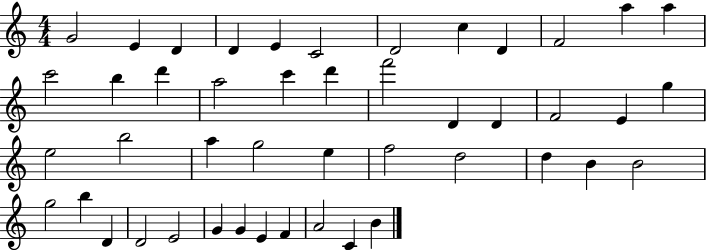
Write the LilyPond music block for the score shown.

{
  \clef treble
  \numericTimeSignature
  \time 4/4
  \key c \major
  g'2 e'4 d'4 | d'4 e'4 c'2 | d'2 c''4 d'4 | f'2 a''4 a''4 | \break c'''2 b''4 d'''4 | a''2 c'''4 d'''4 | f'''2 d'4 d'4 | f'2 e'4 g''4 | \break e''2 b''2 | a''4 g''2 e''4 | f''2 d''2 | d''4 b'4 b'2 | \break g''2 b''4 d'4 | d'2 e'2 | g'4 g'4 e'4 f'4 | a'2 c'4 b'4 | \break \bar "|."
}